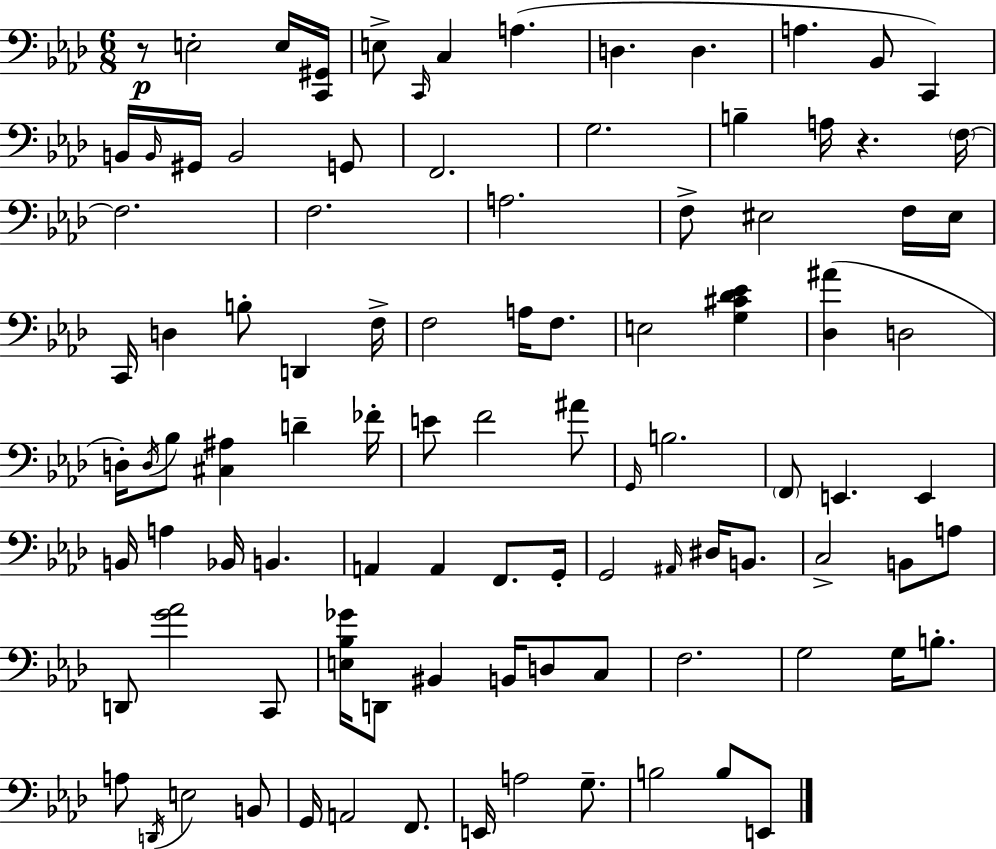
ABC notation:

X:1
T:
M:6/8
L:1/8
K:Fm clef=bass
!p!z .=E,4 =E,/2 [C,,^G,,]/2 | !accent!=E, {C,,/2} C,2 (=A,3 | =D,3 =D,3 | =A,3 B,, C,,2) |
=B,,/2 {=B,,/2} ^G,,/2 =B,,4 =G,, | F,,6 | G,6 | !tenuto!=B,2 =A,/2 z3 F,/2- |
F,6 | F,6 | =A,6 | !accent!F, ^E,4 F,/2 ^E,/2 |
C,,/2 =D,2 .=B, =D,,2 !accent!F,/2 | F,4 =A,/2 F,3/2 | =E,4 [G,^CD_E]2 | ([D,^A]2 =D,4 |
.=D,/2) {/=D,/2} B, [^C,^A,]2 !tenuto!=D2 ._F/2 | =E F4 ^A | {G,,/2} =B,6 | F,, =E,,3 =E,,2 |
=B,,/2 =A,2 _B,,/2 =B,,3 | =A,,2 =A,,2 F,,3/2 .G,,/2 | G,,4 {^A,,/2} ^D,/2 =B,,3/2 | !accent!C,4 =B,, =A, |
=D,, [GA]4 C,, | [=E,B,_G]/2 =D,, ^B,,2 =B,,/2 =D, C, | F,6 | G,4 G,/2 .=B,3/2 |
=A, {/=D,,/2} =E,4 =B,, | G,,/2 =A,,4 F,,3/2 | =E,,/2 =A,4 !tenuto!G,3/2 | =B,4 =B, =E,, |]